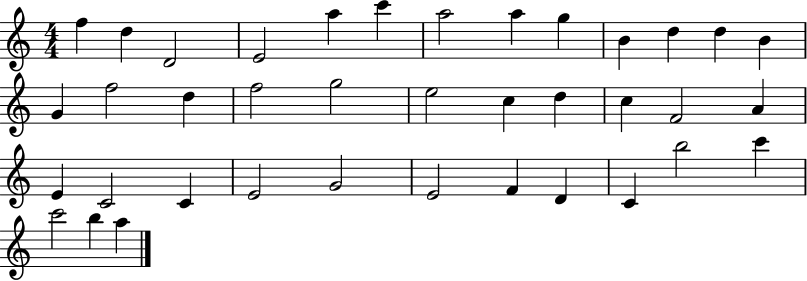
F5/q D5/q D4/h E4/h A5/q C6/q A5/h A5/q G5/q B4/q D5/q D5/q B4/q G4/q F5/h D5/q F5/h G5/h E5/h C5/q D5/q C5/q F4/h A4/q E4/q C4/h C4/q E4/h G4/h E4/h F4/q D4/q C4/q B5/h C6/q C6/h B5/q A5/q